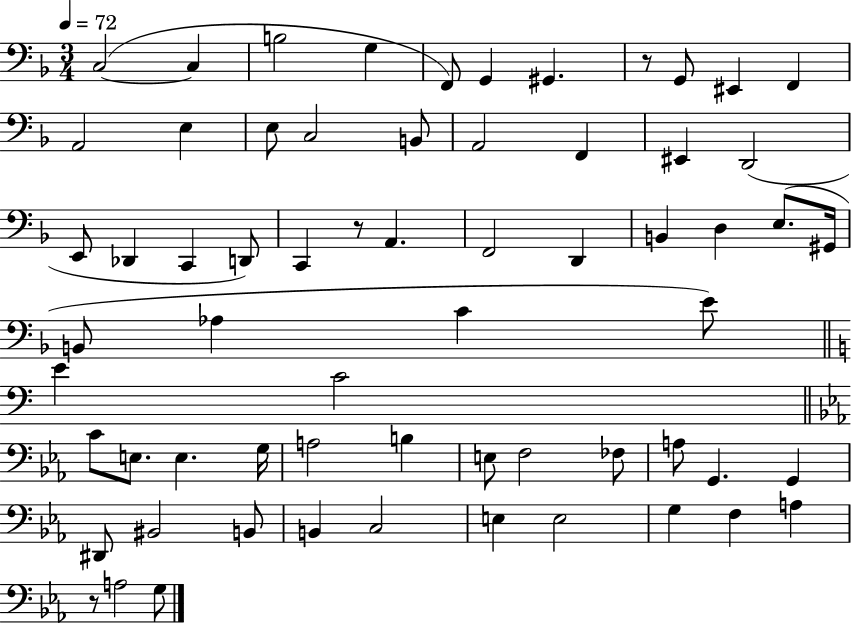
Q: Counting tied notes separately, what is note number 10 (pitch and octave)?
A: F2